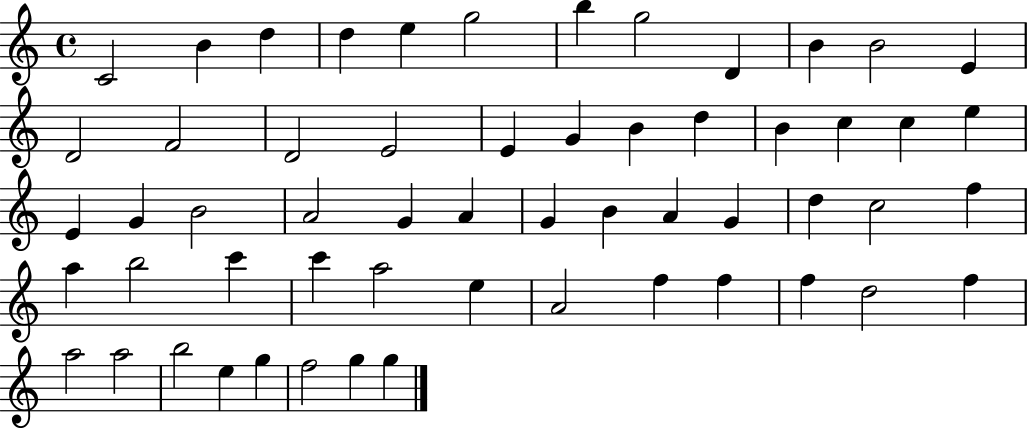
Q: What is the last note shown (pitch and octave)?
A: G5